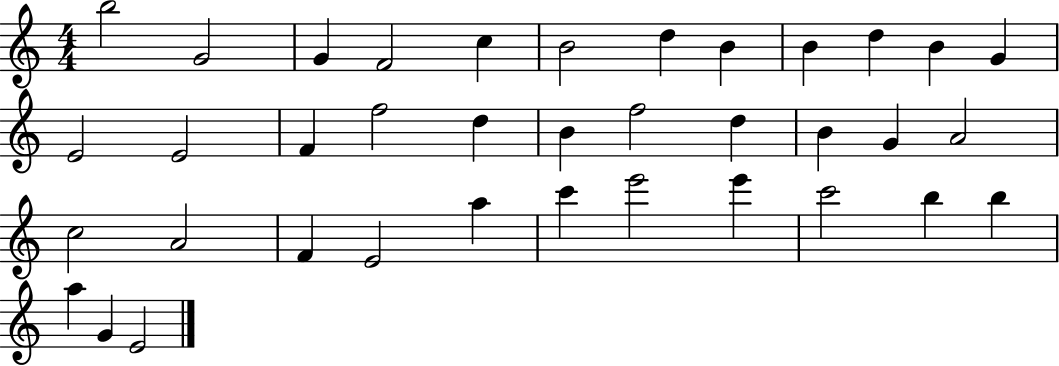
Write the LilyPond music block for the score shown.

{
  \clef treble
  \numericTimeSignature
  \time 4/4
  \key c \major
  b''2 g'2 | g'4 f'2 c''4 | b'2 d''4 b'4 | b'4 d''4 b'4 g'4 | \break e'2 e'2 | f'4 f''2 d''4 | b'4 f''2 d''4 | b'4 g'4 a'2 | \break c''2 a'2 | f'4 e'2 a''4 | c'''4 e'''2 e'''4 | c'''2 b''4 b''4 | \break a''4 g'4 e'2 | \bar "|."
}